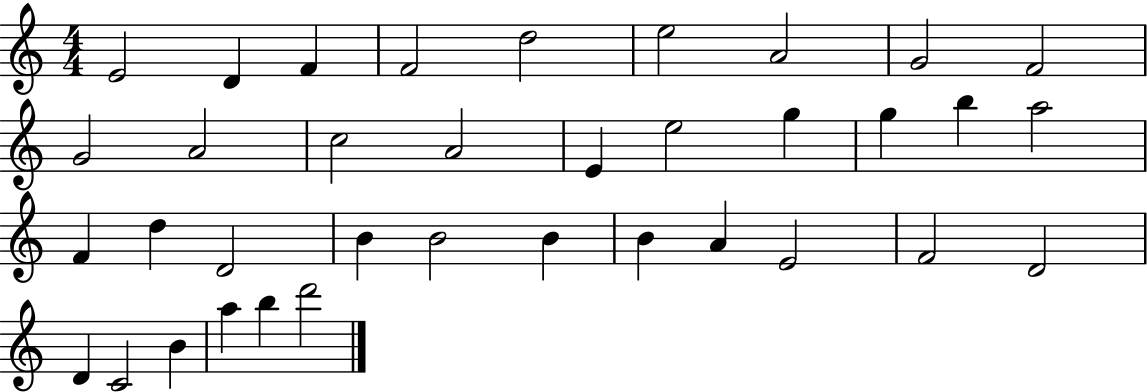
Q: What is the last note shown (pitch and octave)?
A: D6